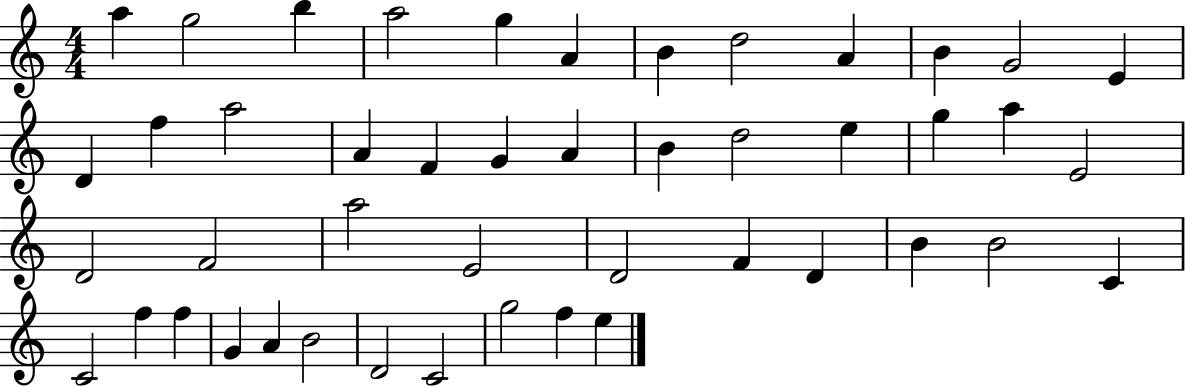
{
  \clef treble
  \numericTimeSignature
  \time 4/4
  \key c \major
  a''4 g''2 b''4 | a''2 g''4 a'4 | b'4 d''2 a'4 | b'4 g'2 e'4 | \break d'4 f''4 a''2 | a'4 f'4 g'4 a'4 | b'4 d''2 e''4 | g''4 a''4 e'2 | \break d'2 f'2 | a''2 e'2 | d'2 f'4 d'4 | b'4 b'2 c'4 | \break c'2 f''4 f''4 | g'4 a'4 b'2 | d'2 c'2 | g''2 f''4 e''4 | \break \bar "|."
}